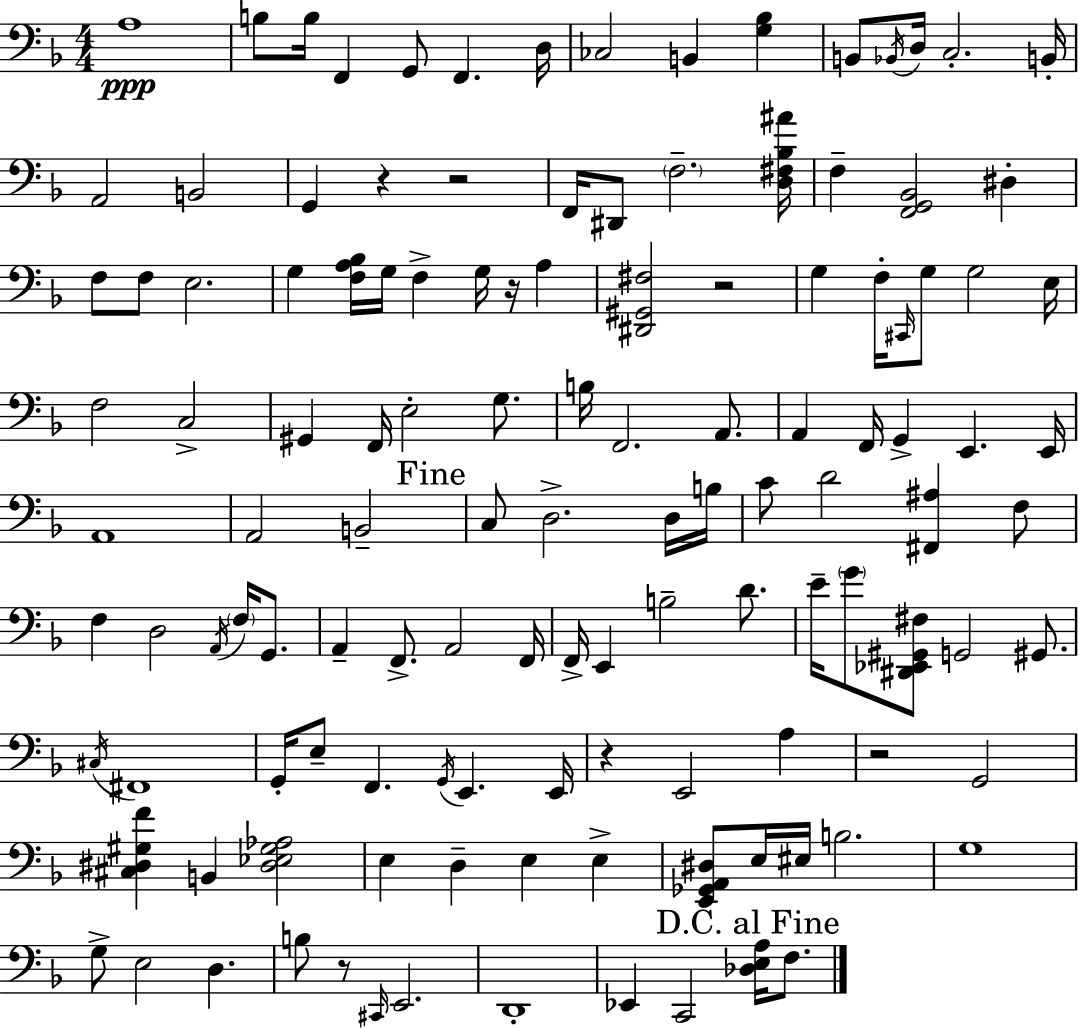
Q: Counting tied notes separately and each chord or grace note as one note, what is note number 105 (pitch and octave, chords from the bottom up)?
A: E#3